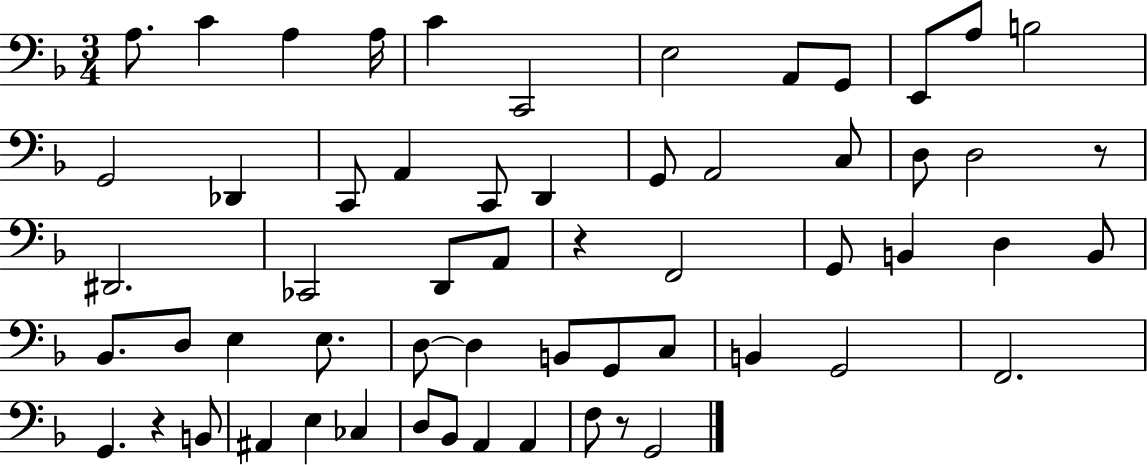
{
  \clef bass
  \numericTimeSignature
  \time 3/4
  \key f \major
  a8. c'4 a4 a16 | c'4 c,2 | e2 a,8 g,8 | e,8 a8 b2 | \break g,2 des,4 | c,8 a,4 c,8 d,4 | g,8 a,2 c8 | d8 d2 r8 | \break dis,2. | ces,2 d,8 a,8 | r4 f,2 | g,8 b,4 d4 b,8 | \break bes,8. d8 e4 e8. | d8~ d4 b,8 g,8 c8 | b,4 g,2 | f,2. | \break g,4. r4 b,8 | ais,4 e4 ces4 | d8 bes,8 a,4 a,4 | f8 r8 g,2 | \break \bar "|."
}